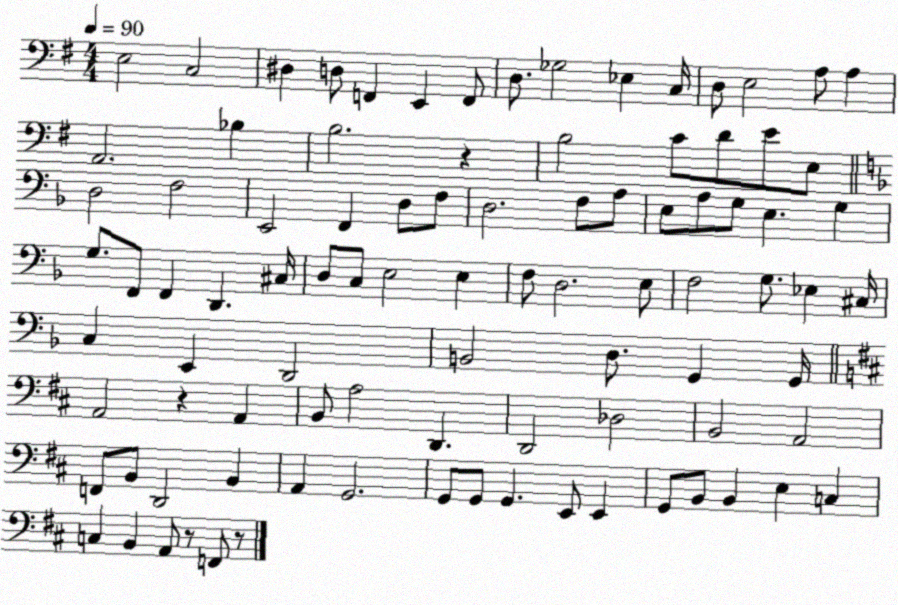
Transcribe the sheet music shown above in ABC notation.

X:1
T:
M:4/4
L:1/8
Q:1/4=90
K:G clef=bass
E,4 C,4 | ^D,2 =D, =F,,2 E,,2 =F,, | D,3/2 _G,4 _E,2 C,/2 | D, E,4 A, A,2 |
A,,6 _B,2 | B,6 z2 | B,4 C D E E, ||
K:Dm clef=bass
D,4 F,4 | E,,4 F,,2 D, F, | D,6 F, A, | E, A, G, E,3 G,2 |
G,3/2 F,, F,,2 D,,3 ^C,/2 | D, C, E,4 E,2 | F, D,6 E, | F,4 G,3/2 _E,2 ^C,/2 |
C,2 E,,2 D,,4 | =B,,4 D,3/2 G,,2 G,,/2 ||
K:Bm clef=bass
A,,4 z2 A,,2 | B,, A,4 D,,3 | D,,4 _D,4 | B,,4 A,,4 |
=F,, B,, D,,4 B,,2 | A,,2 G,,6 | G,, G,, G,,3 E,, E,,2 | G,, B,, B,,2 E,2 =C,2 |
=C,2 B,,2 A,, z =F,, z |]